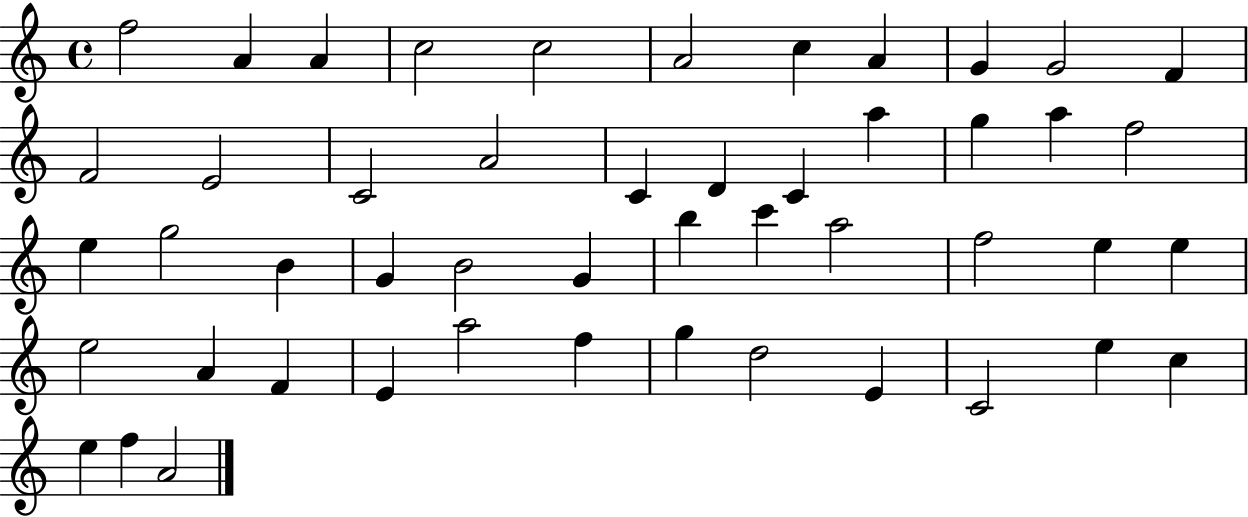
{
  \clef treble
  \time 4/4
  \defaultTimeSignature
  \key c \major
  f''2 a'4 a'4 | c''2 c''2 | a'2 c''4 a'4 | g'4 g'2 f'4 | \break f'2 e'2 | c'2 a'2 | c'4 d'4 c'4 a''4 | g''4 a''4 f''2 | \break e''4 g''2 b'4 | g'4 b'2 g'4 | b''4 c'''4 a''2 | f''2 e''4 e''4 | \break e''2 a'4 f'4 | e'4 a''2 f''4 | g''4 d''2 e'4 | c'2 e''4 c''4 | \break e''4 f''4 a'2 | \bar "|."
}